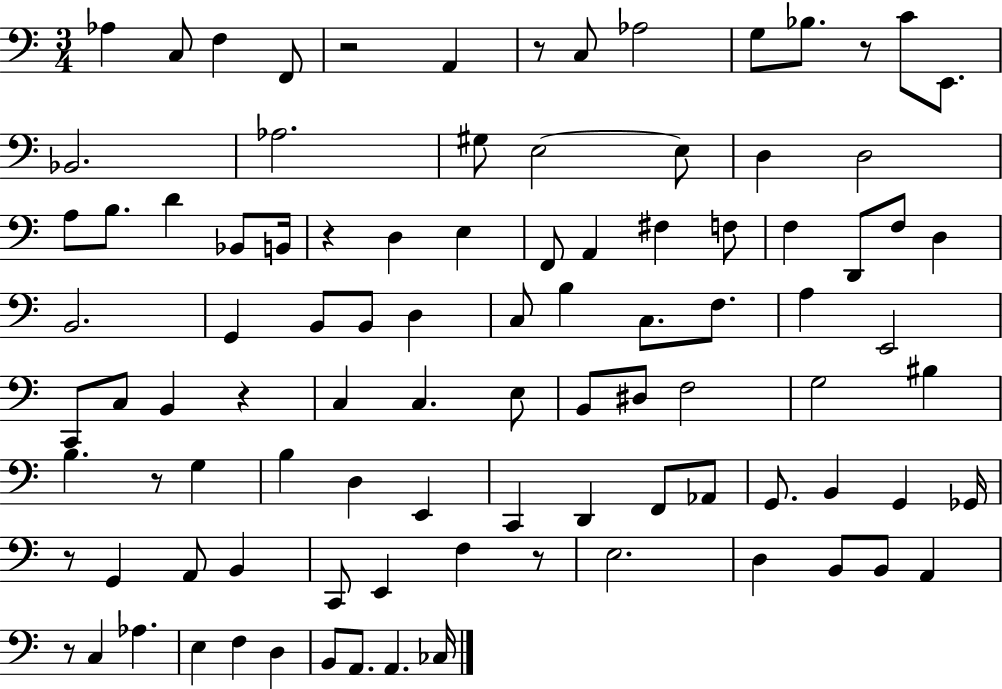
{
  \clef bass
  \numericTimeSignature
  \time 3/4
  \key c \major
  aes4 c8 f4 f,8 | r2 a,4 | r8 c8 aes2 | g8 bes8. r8 c'8 e,8. | \break bes,2. | aes2. | gis8 e2~ e8 | d4 d2 | \break a8 b8. d'4 bes,8 b,16 | r4 d4 e4 | f,8 a,4 fis4 f8 | f4 d,8 f8 d4 | \break b,2. | g,4 b,8 b,8 d4 | c8 b4 c8. f8. | a4 e,2 | \break c,8 c8 b,4 r4 | c4 c4. e8 | b,8 dis8 f2 | g2 bis4 | \break b4. r8 g4 | b4 d4 e,4 | c,4 d,4 f,8 aes,8 | g,8. b,4 g,4 ges,16 | \break r8 g,4 a,8 b,4 | c,8 e,4 f4 r8 | e2. | d4 b,8 b,8 a,4 | \break r8 c4 aes4. | e4 f4 d4 | b,8 a,8. a,4. ces16 | \bar "|."
}